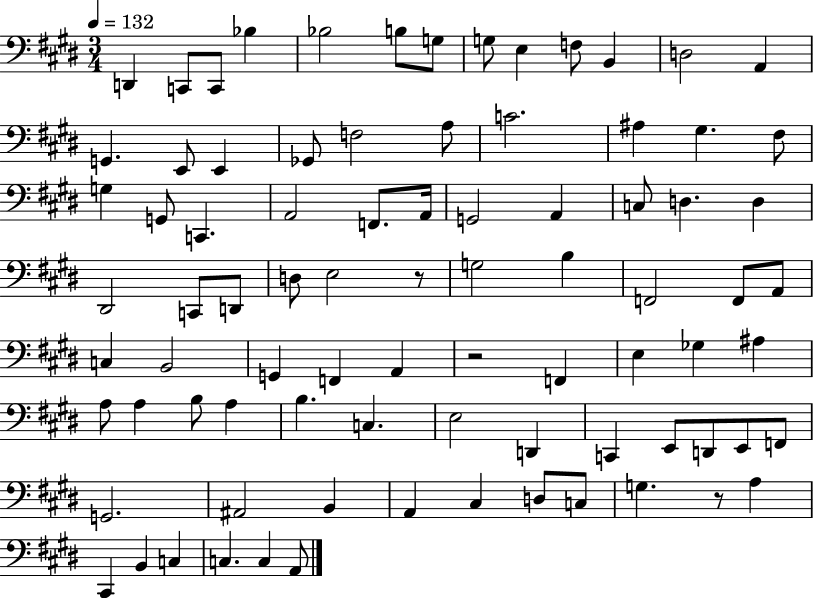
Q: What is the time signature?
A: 3/4